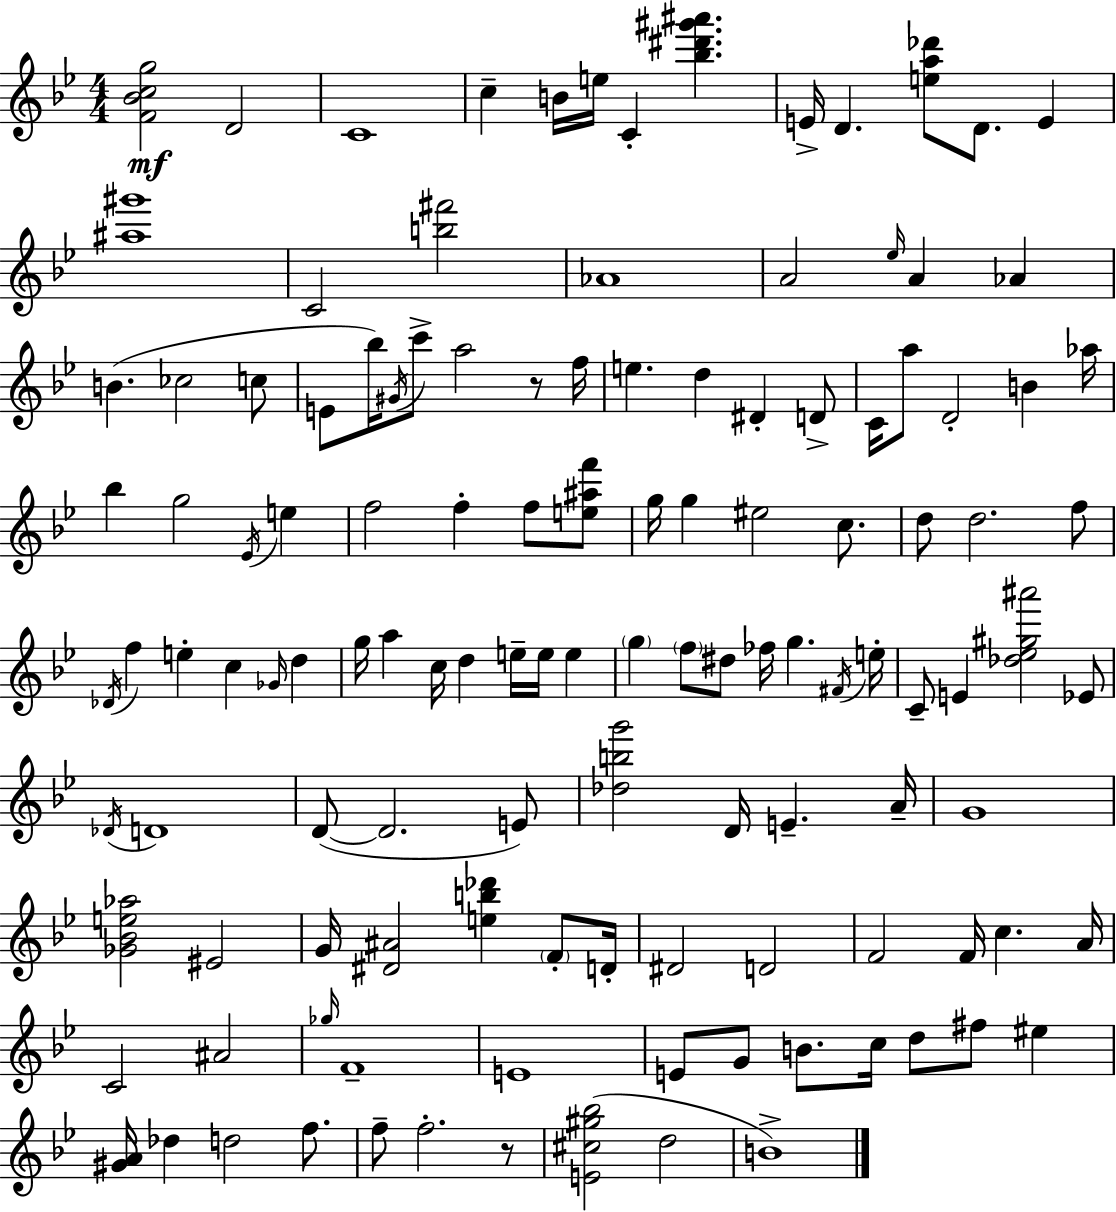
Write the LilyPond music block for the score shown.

{
  \clef treble
  \numericTimeSignature
  \time 4/4
  \key g \minor
  <f' bes' c'' g''>2\mf d'2 | c'1 | c''4-- b'16 e''16 c'4-. <bes'' dis''' gis''' ais'''>4. | e'16-> d'4. <e'' a'' des'''>8 d'8. e'4 | \break <ais'' gis'''>1 | c'2 <b'' fis'''>2 | aes'1 | a'2 \grace { ees''16 } a'4 aes'4 | \break b'4.( ces''2 c''8 | e'8 bes''16) \acciaccatura { gis'16 } c'''8-> a''2 r8 f''16 | e''4. d''4 dis'4-. d'8-> | c'16 a''8 d'2-. b'4 aes''16 | \break bes''4 g''2 \acciaccatura { ees'16 } e''4 | f''2 f''4-. f''8 <e'' ais'' f'''>8 | g''16 g''4 eis''2 c''8. | d''8 d''2. f''8 | \break \acciaccatura { des'16 } f''4 e''4-. c''4 \grace { ges'16 } d''4 | g''16 a''4 c''16 d''4 e''16-- e''16 e''4 | \parenthesize g''4 \parenthesize f''8 dis''8 fes''16 g''4. \acciaccatura { fis'16 } e''16-. | c'8-- e'4 <des'' ees'' gis'' ais'''>2 ees'8 | \break \acciaccatura { des'16 } d'1 | d'8~( d'2. e'8) | <des'' b'' g'''>2 d'16 e'4.-- a'16-- | g'1 | \break <ges' bes' e'' aes''>2 eis'2 | g'16 <dis' ais'>2 <e'' b'' des'''>4 \parenthesize f'8-. d'16-. | dis'2 d'2 | f'2 f'16 c''4. a'16 | \break c'2 ais'2 | \grace { ges''16 } f'1-- | e'1 | e'8 g'8 b'8. c''16 d''8 fis''8 eis''4 | \break <gis' a'>16 des''4 d''2 f''8. | f''8-- f''2.-. r8 | <e' cis'' gis'' bes''>2( d''2 | b'1->) | \break \bar "|."
}